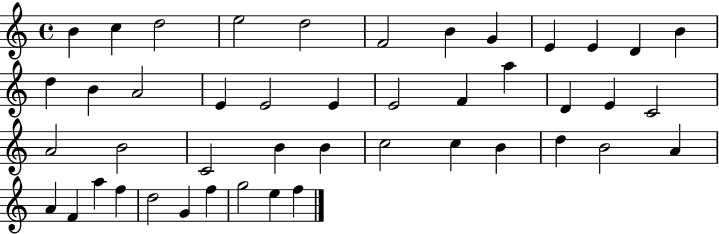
X:1
T:
M:C
L:1/8
K:C
B2 c2 d4 | e4 d4 | F4 B2 G2 | E2 E2 D2 B2 |
d2 B2 A4 | E2 E4 E2 | E4 F2 a2 | D2 E2 C4 |
A4 B4 | C4 B2 B2 | c4 c2 B2 | d2 B4 A2 |
A2 F2 a2 f2 | d4 G2 f2 | g4 e2 f2 |]